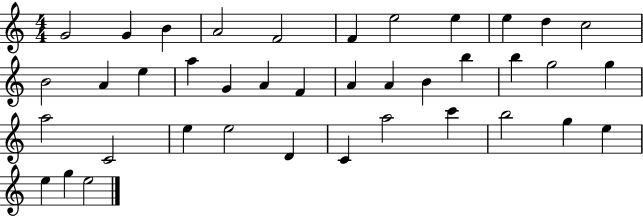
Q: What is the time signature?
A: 4/4